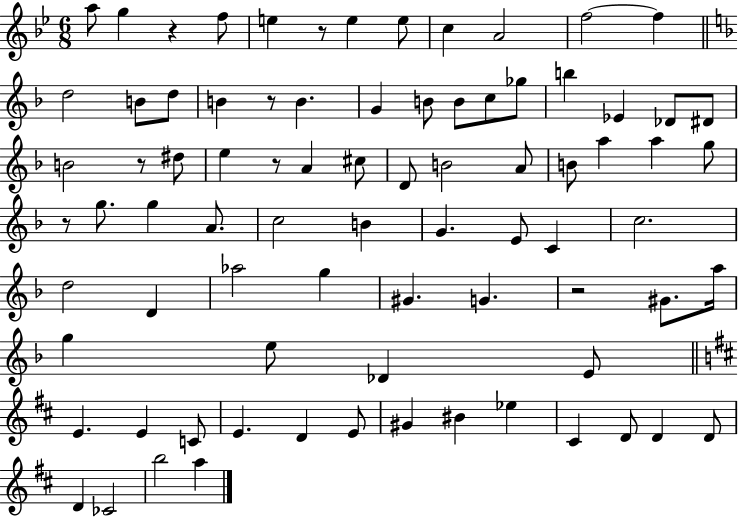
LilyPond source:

{
  \clef treble
  \numericTimeSignature
  \time 6/8
  \key bes \major
  a''8 g''4 r4 f''8 | e''4 r8 e''4 e''8 | c''4 a'2 | f''2~ f''4 | \break \bar "||" \break \key f \major d''2 b'8 d''8 | b'4 r8 b'4. | g'4 b'8 b'8 c''8 ges''8 | b''4 ees'4 des'8 dis'8 | \break b'2 r8 dis''8 | e''4 r8 a'4 cis''8 | d'8 b'2 a'8 | b'8 a''4 a''4 g''8 | \break r8 g''8. g''4 a'8. | c''2 b'4 | g'4. e'8 c'4 | c''2. | \break d''2 d'4 | aes''2 g''4 | gis'4. g'4. | r2 gis'8. a''16 | \break g''4 e''8 des'4 e'8 | \bar "||" \break \key b \minor e'4. e'4 c'8 | e'4. d'4 e'8 | gis'4 bis'4 ees''4 | cis'4 d'8 d'4 d'8 | \break d'4 ces'2 | b''2 a''4 | \bar "|."
}